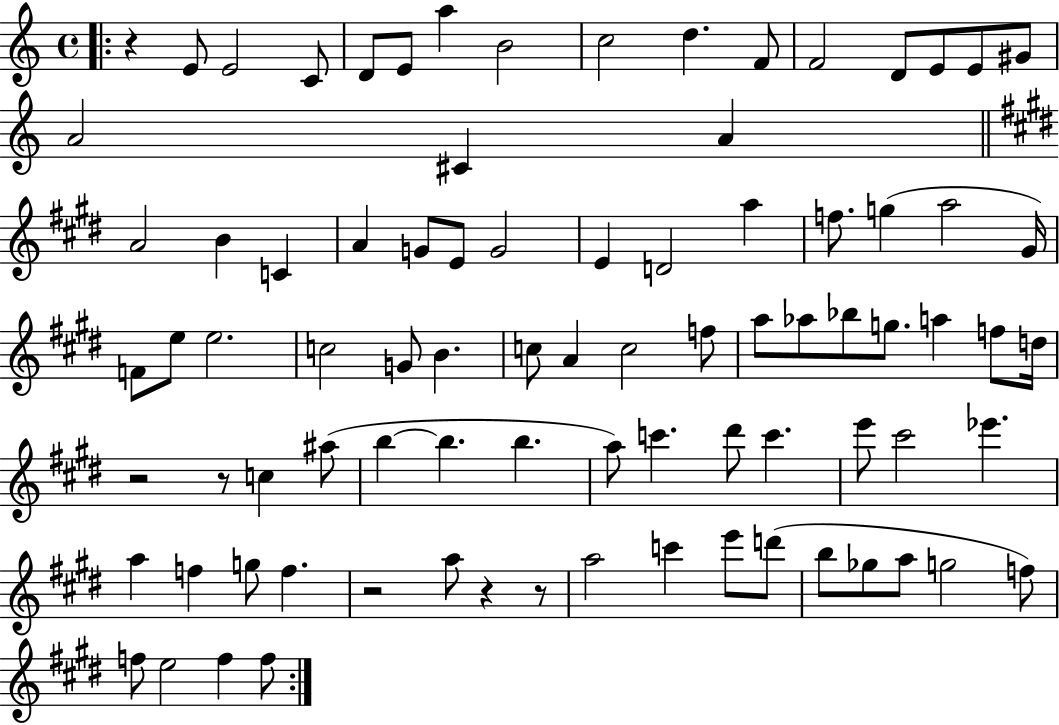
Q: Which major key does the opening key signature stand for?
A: C major